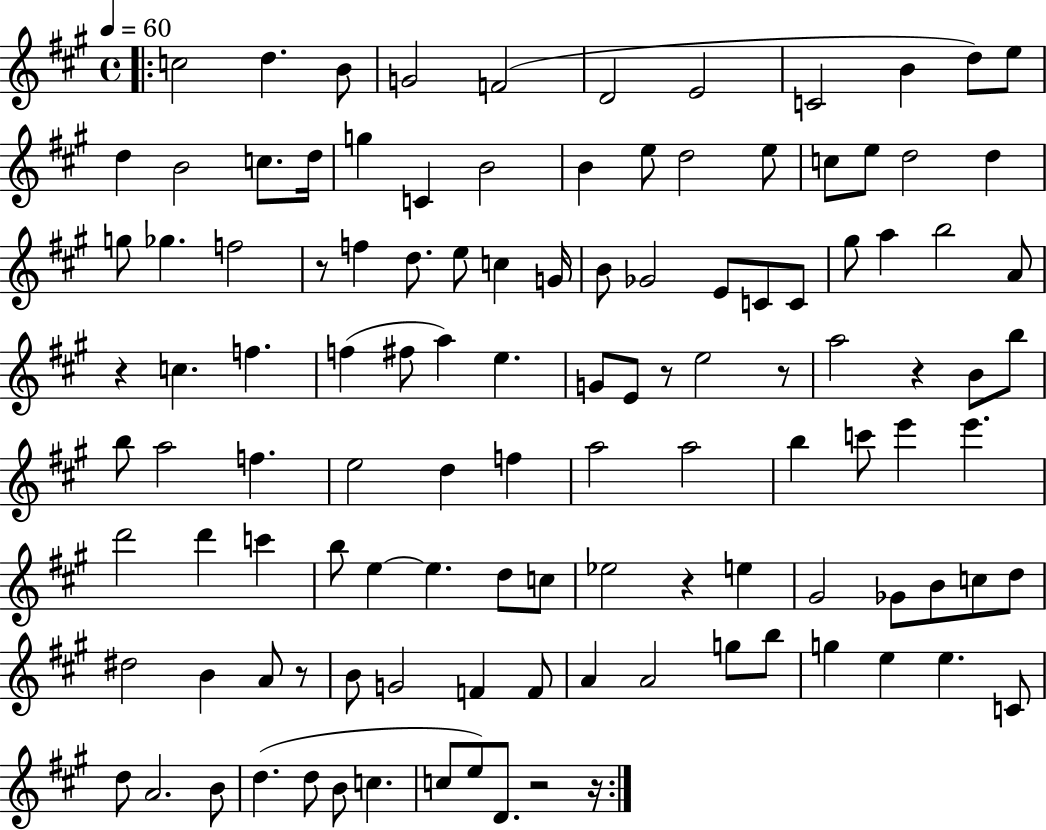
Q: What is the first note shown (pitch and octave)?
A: C5